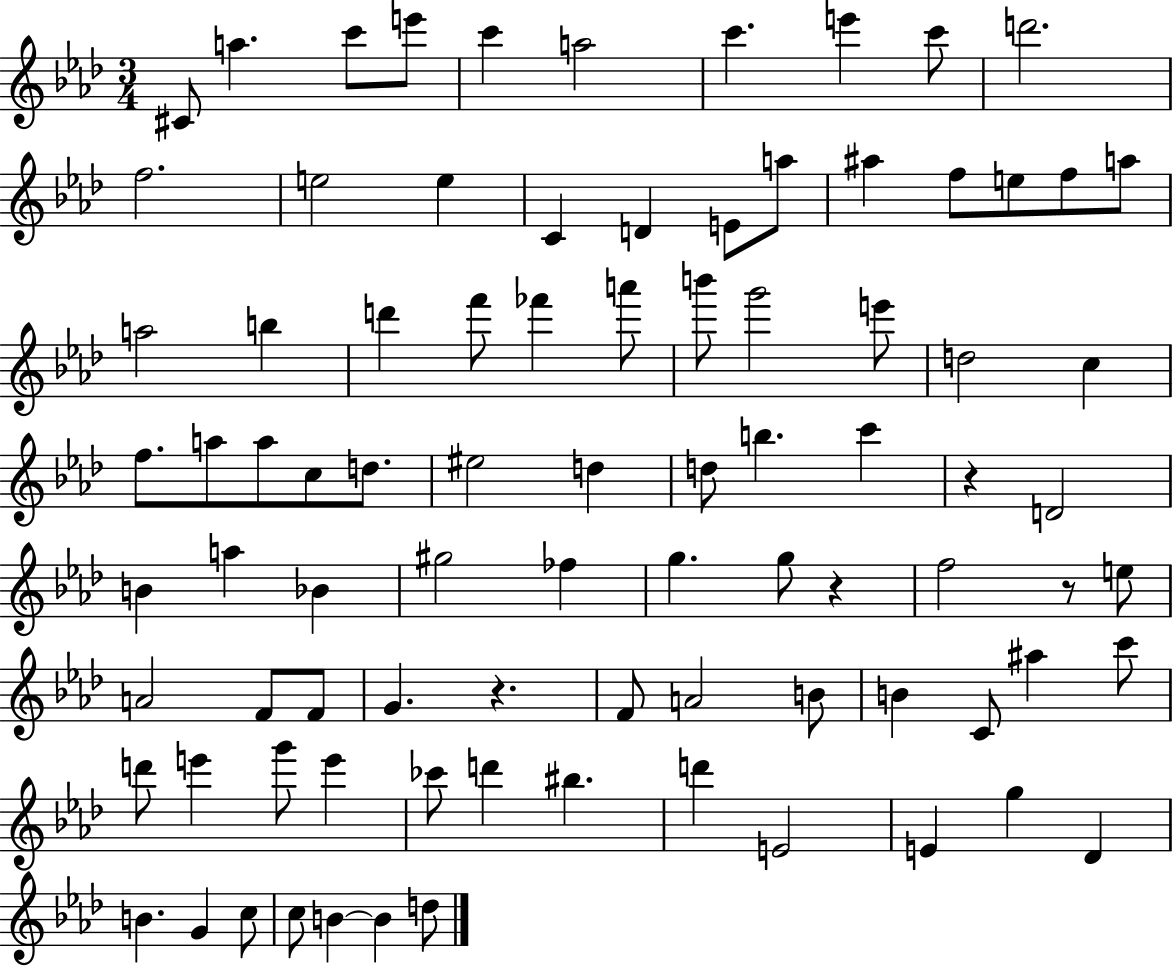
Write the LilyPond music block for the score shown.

{
  \clef treble
  \numericTimeSignature
  \time 3/4
  \key aes \major
  cis'8 a''4. c'''8 e'''8 | c'''4 a''2 | c'''4. e'''4 c'''8 | d'''2. | \break f''2. | e''2 e''4 | c'4 d'4 e'8 a''8 | ais''4 f''8 e''8 f''8 a''8 | \break a''2 b''4 | d'''4 f'''8 fes'''4 a'''8 | b'''8 g'''2 e'''8 | d''2 c''4 | \break f''8. a''8 a''8 c''8 d''8. | eis''2 d''4 | d''8 b''4. c'''4 | r4 d'2 | \break b'4 a''4 bes'4 | gis''2 fes''4 | g''4. g''8 r4 | f''2 r8 e''8 | \break a'2 f'8 f'8 | g'4. r4. | f'8 a'2 b'8 | b'4 c'8 ais''4 c'''8 | \break d'''8 e'''4 g'''8 e'''4 | ces'''8 d'''4 bis''4. | d'''4 e'2 | e'4 g''4 des'4 | \break b'4. g'4 c''8 | c''8 b'4~ b'4 d''8 | \bar "|."
}